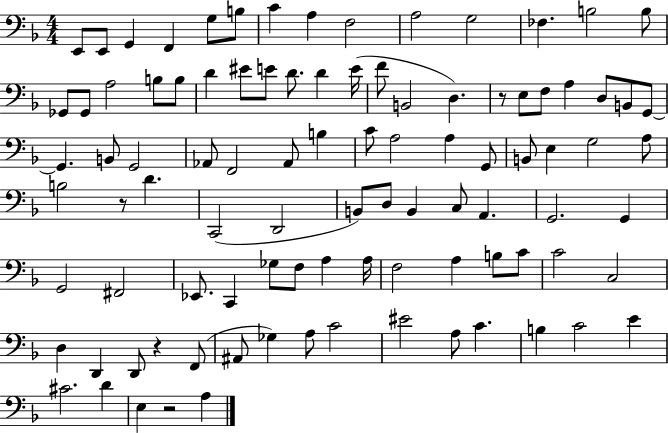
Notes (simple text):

E2/e E2/e G2/q F2/q G3/e B3/e C4/q A3/q F3/h A3/h G3/h Fb3/q. B3/h B3/e Gb2/e Gb2/e A3/h B3/e B3/e D4/q E#4/e E4/e D4/e. D4/q E4/s F4/e B2/h D3/q. R/e E3/e F3/e A3/q D3/e B2/e G2/e G2/q. B2/e G2/h Ab2/e F2/h Ab2/e B3/q C4/e A3/h A3/q G2/e B2/e E3/q G3/h A3/e B3/h R/e D4/q. C2/h D2/h B2/e D3/e B2/q C3/e A2/q. G2/h. G2/q G2/h F#2/h Eb2/e. C2/q Gb3/e F3/e A3/q A3/s F3/h A3/q B3/e C4/e C4/h C3/h D3/q D2/q D2/e R/q F2/e A#2/e Gb3/q A3/e C4/h E#4/h A3/e C4/q. B3/q C4/h E4/q C#4/h. D4/q E3/q R/h A3/q